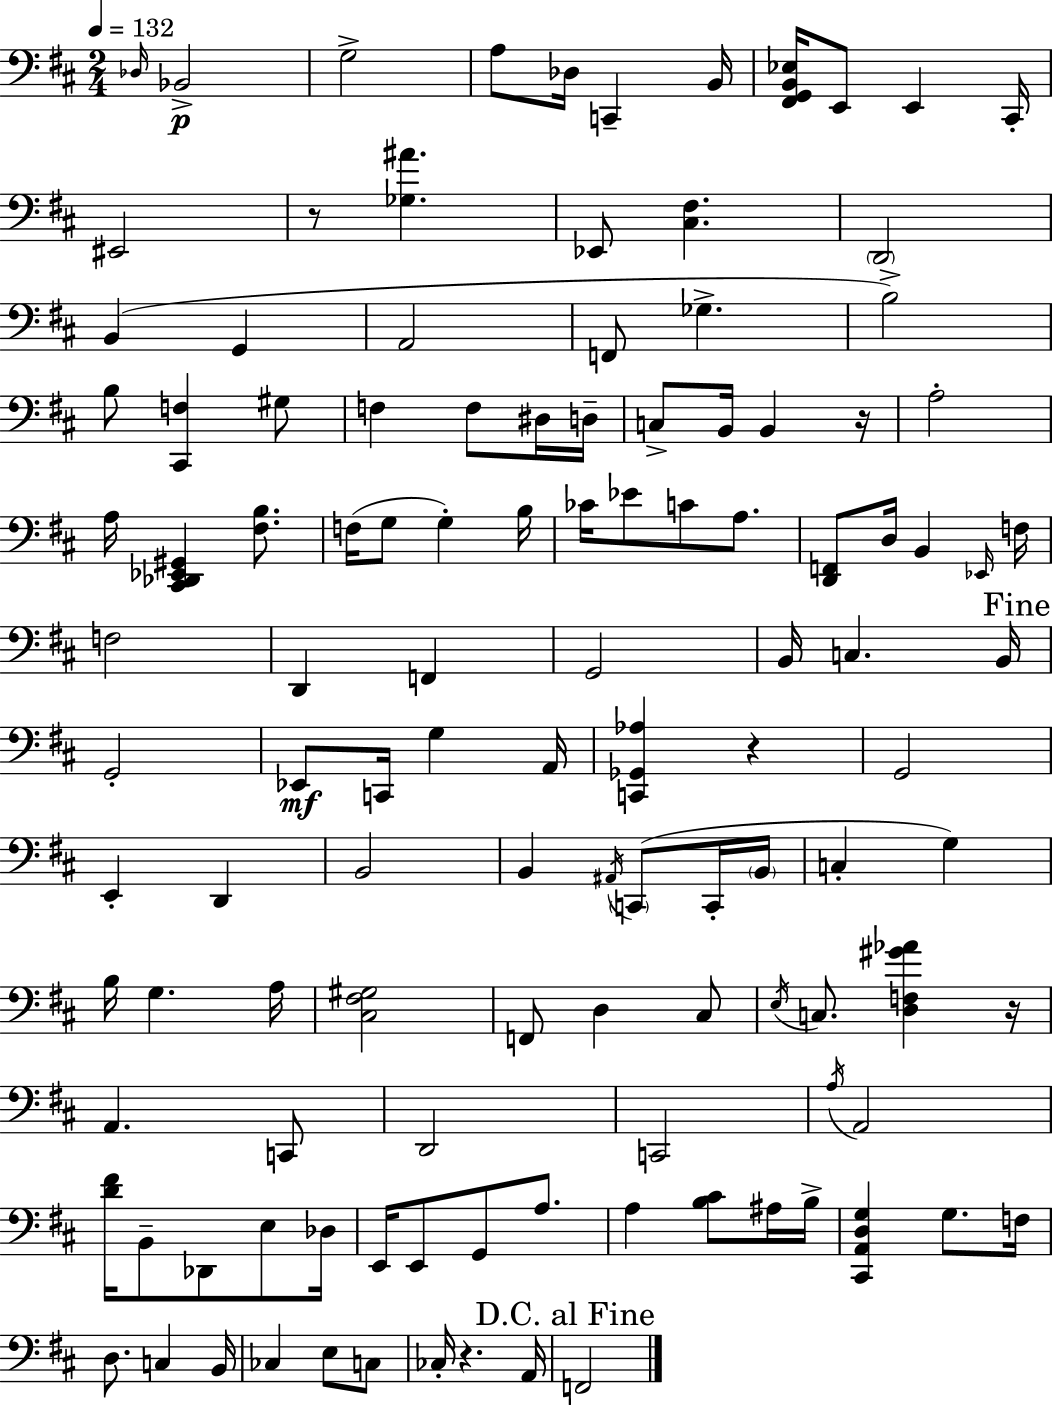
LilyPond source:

{
  \clef bass
  \numericTimeSignature
  \time 2/4
  \key d \major
  \tempo 4 = 132
  \grace { des16 }\p bes,2-> | g2-> | a8 des16 c,4-- b,16 | <fis, g, b, ees>16 e,8 e,4 cis,16-. | \break eis,2 | r8 <ges ais'>4. | ees,8 <cis fis>4. | \parenthesize d,2 | \break b,4( g,4 | a,2 | f,8 ges4.-> | b2->) | \break b8 <cis, f>4 gis8 | f4 f8 dis16 d16-- | c8-> b,16 b,4 r16 | a2-. | \break a16 <cis, des, ees, gis,>4 <fis b>8. | f16( g8 g4-.) b16 | ces'16 ees'8 c'8 a8. | <d, f,>8 d16 b,4 \grace { ees,16 } f16 | \break f2 | d,4 f,4 | g,2 | b,16 c4. b,16 | \break \once \override Score.RehearsalMark.break-visibility = #begin-of-line-invisible \once \override Score.RehearsalMark.self-alignment-X = #RIGHT \mark "Fine" g,2-. | ees,8\mf c,16 g4 a,16 | <c, ges, aes>4 r4 | g,2 | \break e,4-. d,4 | b,2 | b,4 \acciaccatura { ais,16 } \parenthesize c,8( c,16-. \parenthesize b,16 | c4-. g4) | \break b16 g4. a16 | <cis fis gis>2 | f,8 d4 cis8 | \acciaccatura { e16 } c8. <d f gis' aes'>4 r16 | \break a,4. c,8 | d,2 | c,2 | \acciaccatura { a16 } a,2 | \break <d' fis'>16 b,8-- des,8 e8 des16 | e,16 e,8 g,8 a8. | a4 <b cis'>8 ais16 b16-> | <cis, a, d g>4 g8. f16 | \break d8. c4 b,16 | ces4 e8 c8 | ces16-. r4. a,16 | f,2 | \break \once \override Score.RehearsalMark.break-visibility = #begin-of-line-invisible \once \override Score.RehearsalMark.self-alignment-X = #RIGHT \mark "D.C. al Fine" \bar "|."
}